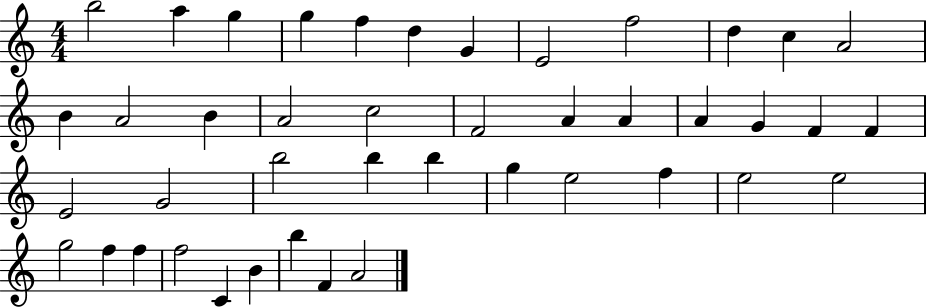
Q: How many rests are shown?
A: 0